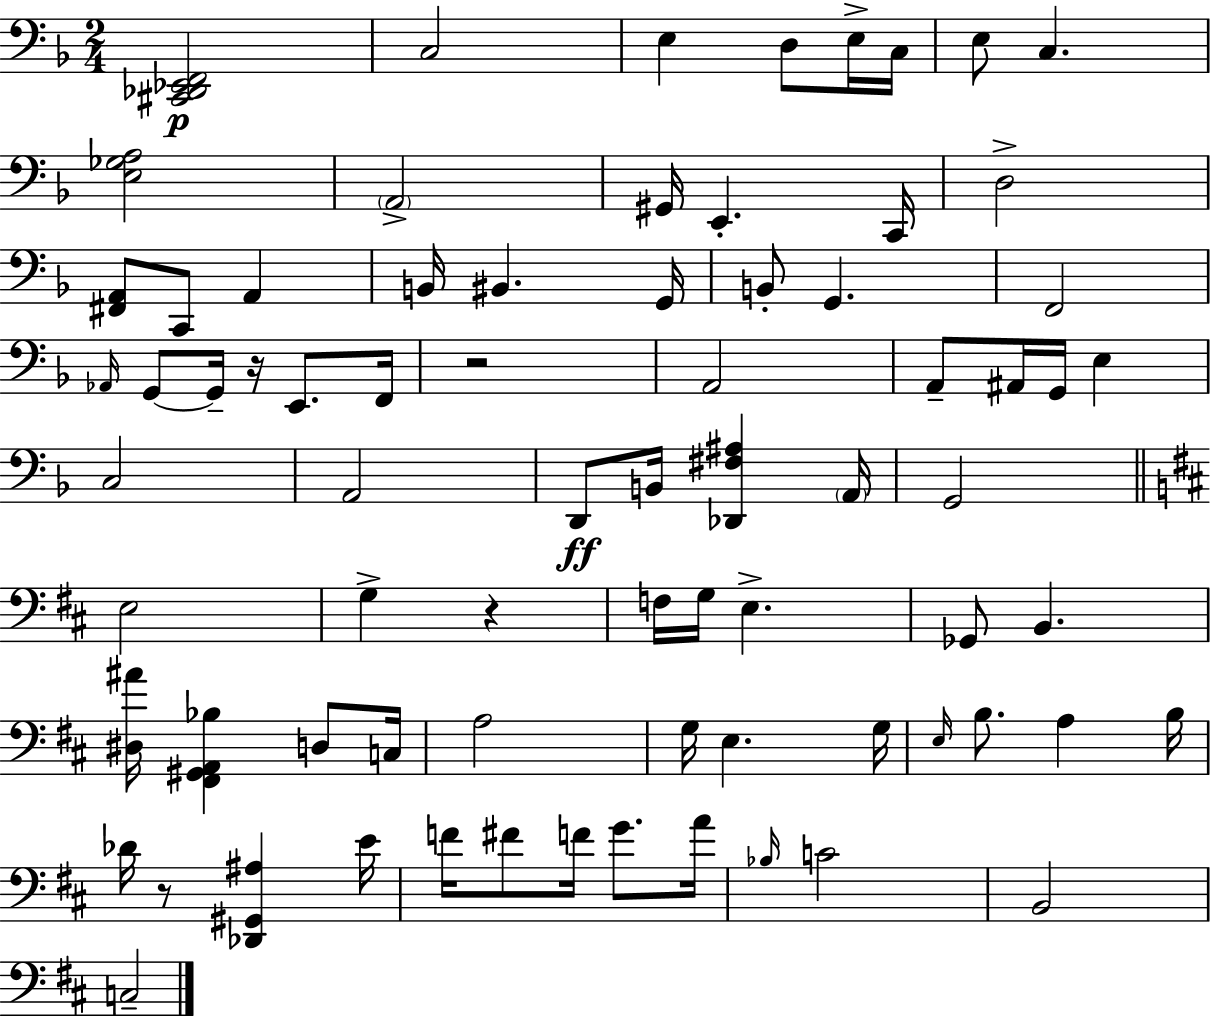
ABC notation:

X:1
T:
M:2/4
L:1/8
K:F clef=bass
!p![^C,,_D,,_E,,F,,]4 | C,4 | E,2 D, !accent!E,/2 C,/2 | E, C,3 |
[E,_G,A,]4 | !accent!A,,4 | ^G,,/2 .E,,3 C,,/2 | !accent!D,4 |
[^F,,A,,] C,, A,,2 | =B,,/2 ^B,,3 G,,/2 | .=B,, G,,3 | F,,4 |
{_A,,/2} G,,- !tenuto!G,,/2 z/2 E,,3/2 F,,/2 | z4 | A,,4 | !tenuto!A,, ^A,,/2 G,,/2 E,2 |
C,4 | A,,4 | !ff!D,, =B,,/2 [_D,,^F,^A,]2 =A,,/2 | G,,4 ||
K:D clef=bass
E,4 | !accent!G,2 z2 | =F,/2 G,/2 !accent!E,3 | _G,, B,,3 |
[^D,^A]/2 [F,,^G,,=A,,_B,]2 =D, =C,/2 | A,4 | G,/2 E,3 G,/2 | {E,/2} B,3/2 A,2 B,/2 |
_D/2 z [_D,,^G,,^A,]2 E/2 | =F/2 ^F =F/2 G3/2 A/2 | {_B,/2} =C4 | B,,4 |
!tenuto!=C,4 |]